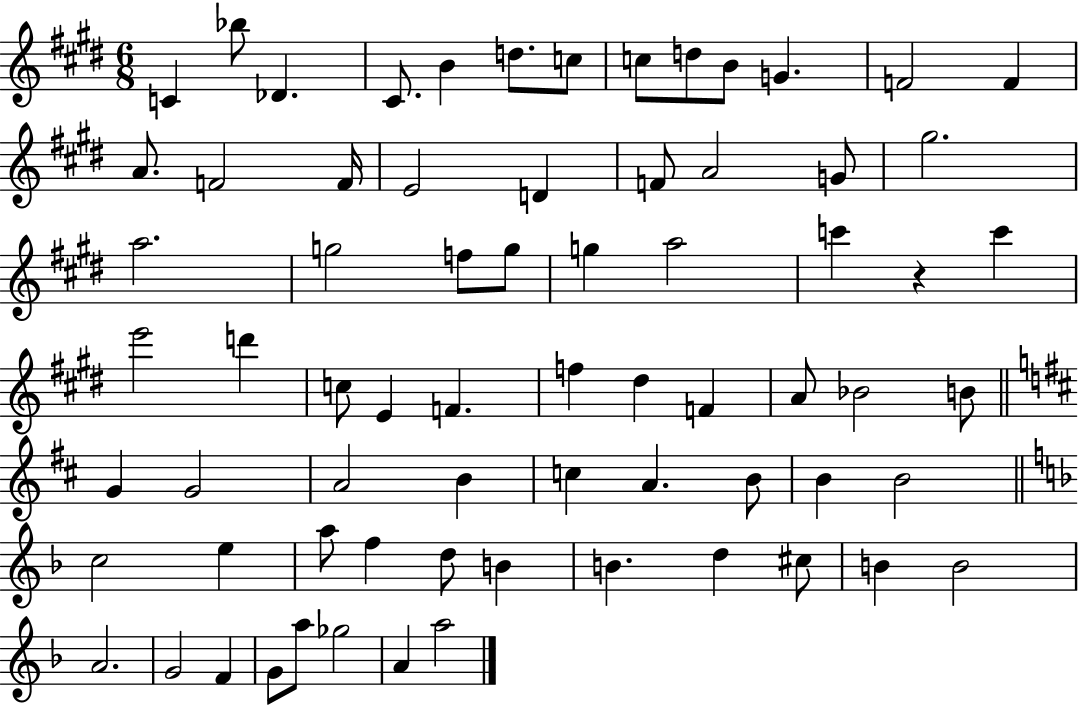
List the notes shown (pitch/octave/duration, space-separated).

C4/q Bb5/e Db4/q. C#4/e. B4/q D5/e. C5/e C5/e D5/e B4/e G4/q. F4/h F4/q A4/e. F4/h F4/s E4/h D4/q F4/e A4/h G4/e G#5/h. A5/h. G5/h F5/e G5/e G5/q A5/h C6/q R/q C6/q E6/h D6/q C5/e E4/q F4/q. F5/q D#5/q F4/q A4/e Bb4/h B4/e G4/q G4/h A4/h B4/q C5/q A4/q. B4/e B4/q B4/h C5/h E5/q A5/e F5/q D5/e B4/q B4/q. D5/q C#5/e B4/q B4/h A4/h. G4/h F4/q G4/e A5/e Gb5/h A4/q A5/h